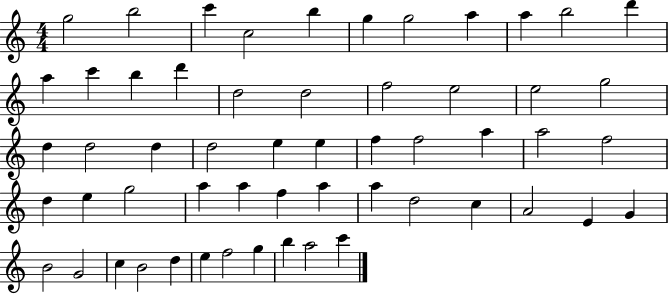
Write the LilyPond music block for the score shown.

{
  \clef treble
  \numericTimeSignature
  \time 4/4
  \key c \major
  g''2 b''2 | c'''4 c''2 b''4 | g''4 g''2 a''4 | a''4 b''2 d'''4 | \break a''4 c'''4 b''4 d'''4 | d''2 d''2 | f''2 e''2 | e''2 g''2 | \break d''4 d''2 d''4 | d''2 e''4 e''4 | f''4 f''2 a''4 | a''2 f''2 | \break d''4 e''4 g''2 | a''4 a''4 f''4 a''4 | a''4 d''2 c''4 | a'2 e'4 g'4 | \break b'2 g'2 | c''4 b'2 d''4 | e''4 f''2 g''4 | b''4 a''2 c'''4 | \break \bar "|."
}